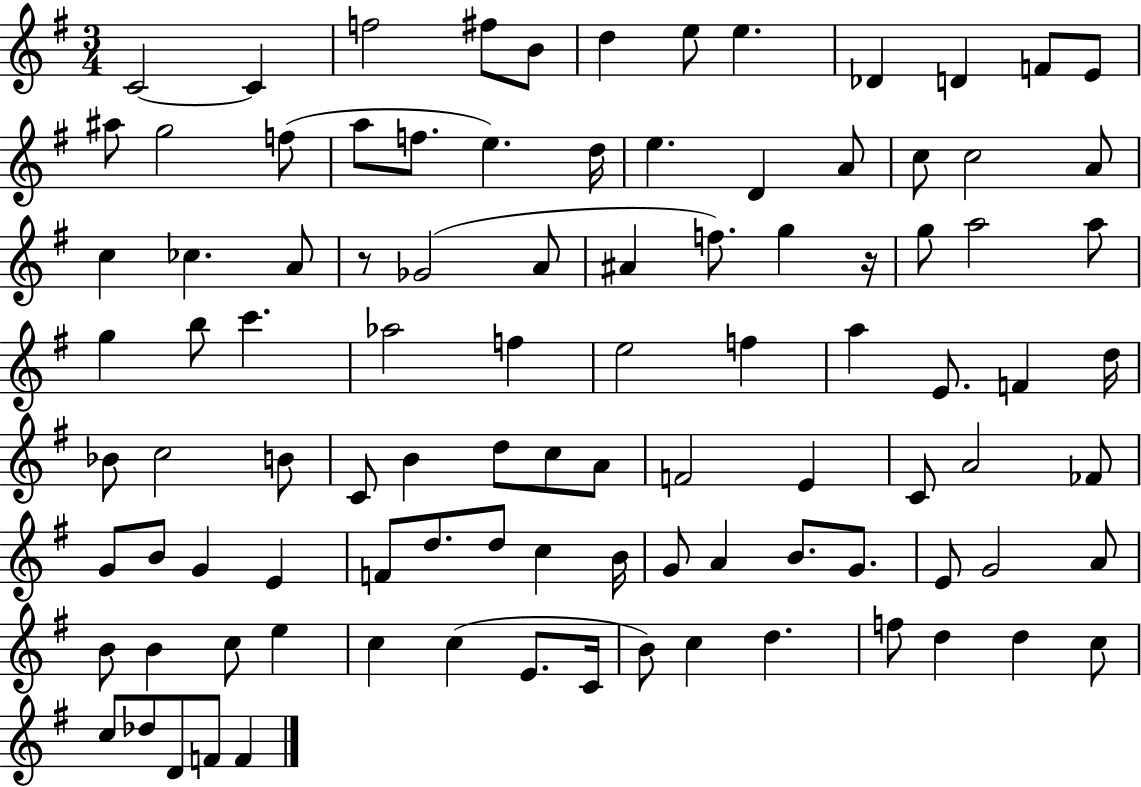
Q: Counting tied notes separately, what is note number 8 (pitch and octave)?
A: E5